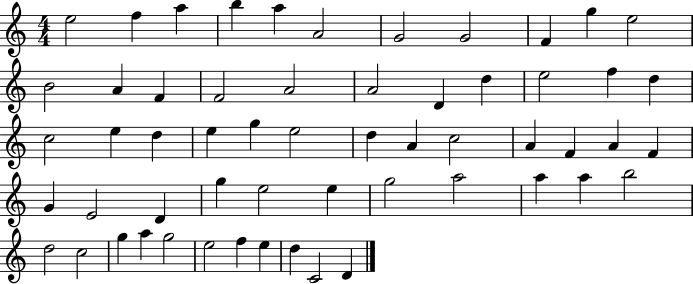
X:1
T:
M:4/4
L:1/8
K:C
e4 f2 a2 | b2 a2 A4 | G4 G4 | F2 g2 e4 |
B4 A2 F2 | F4 A4 | A4 D2 d2 | e4 f2 d2 |
c4 e2 d2 | e2 g2 e4 | d2 A2 c4 | A2 F2 A2 F2 |
G2 E4 D2 | g2 e4 e2 | g4 a4 | a2 a2 b4 |
d4 c4 | g2 a2 g4 | e4 f2 e2 | d2 C4 D2 |]